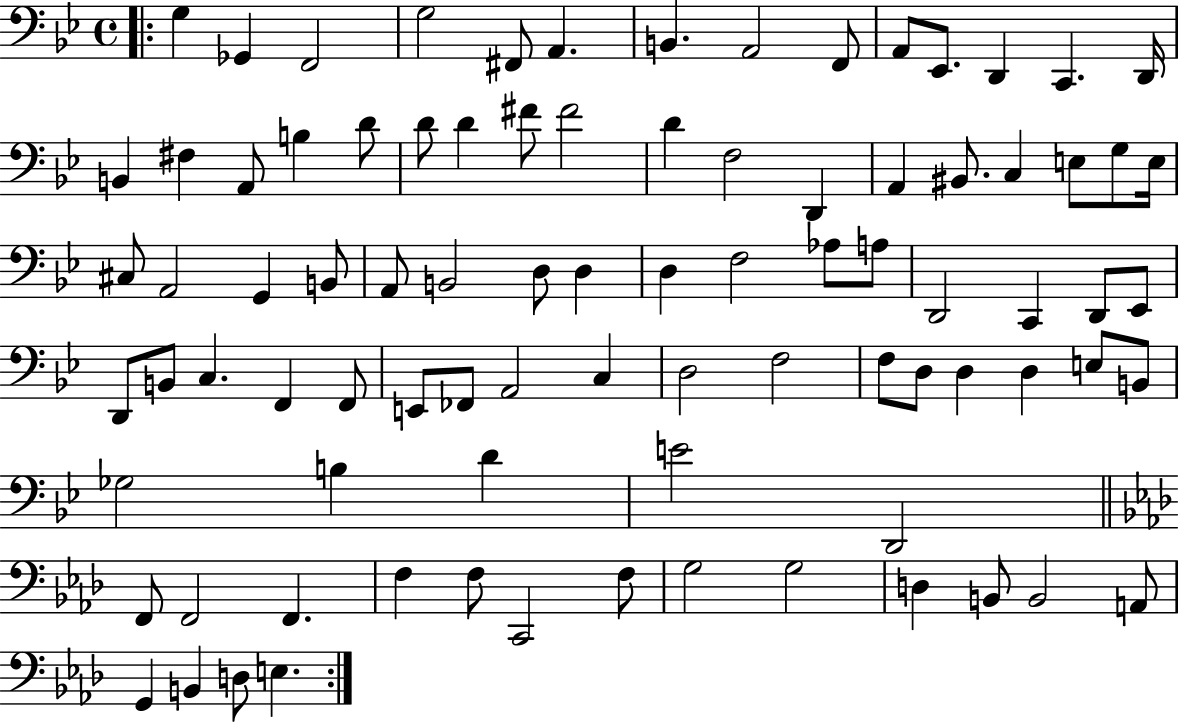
X:1
T:
M:C
L:1/8
K:Bb clef=bass
|: G,2 _G,,2 F,,4 | G,4 ^F,, A,,3 | =B,,3 A,,4 F,, | A,, E,,3/2 D,,2 C,,3 D,,/2 |
=B,,2 ^F,2 A,, =B,2 D | D D2 ^F ^F4 | D2 F,4 D,,2 | A,,2 ^B,,3/2 C,2 =E, G, =E,/2 |
^C, A,,4 G,,2 =B,, | A,, =B,,4 D, D,2 | D,2 F,4 _A, =A, | D,,4 C,,2 D,, E,, |
D,, =B,, C,3 F,,2 F,, | =E,, _F,, A,,4 C,2 | D,4 F,4 | F, D, D,2 D,2 =E, =B,, |
_G,4 =B,2 D2 | =E4 D,,4 ||
K:Ab clef=bass
F,, F,,4 F,,3 | F,2 F, C,,4 F, | G,4 G,4 | =D,2 =B,, =B,,4 =A,, |
G,,2 =B,,2 =D, =E,3 :|